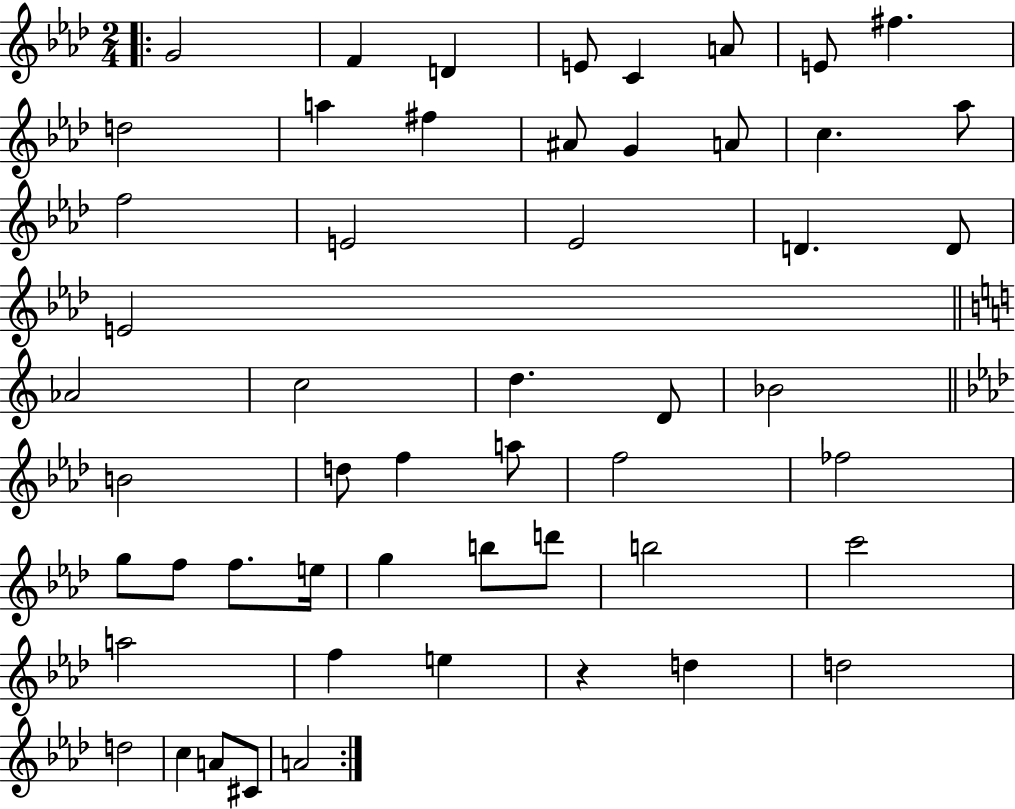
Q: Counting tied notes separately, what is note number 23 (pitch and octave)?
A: Ab4